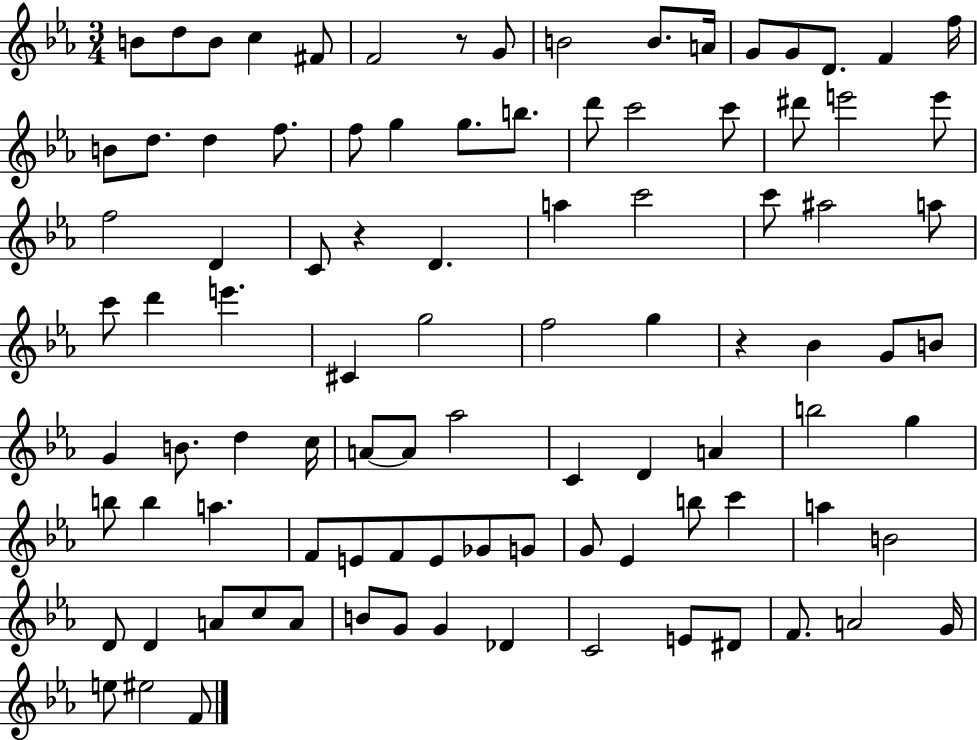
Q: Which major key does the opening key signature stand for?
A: Eb major